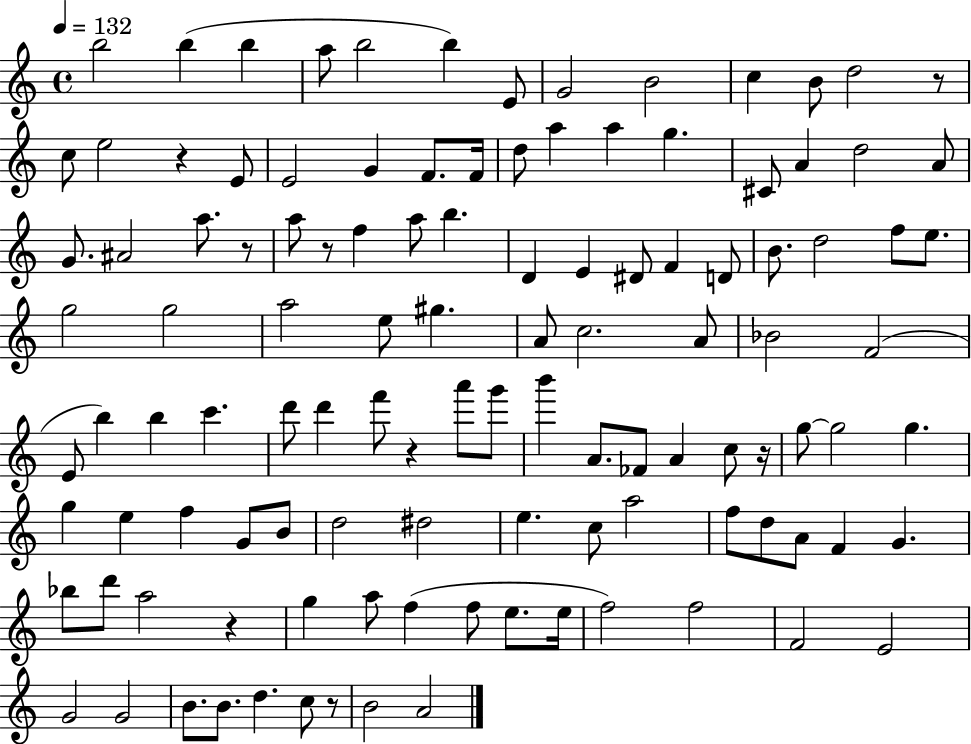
X:1
T:
M:C
L:1/8
Q:1/4=132
K:C
b4 (b2 b2 | a b4 b2) E | G4 B4 | c2 B d4 z |
c e4 z2 E | E4 G2 F3/2 F/2 | d a2 a2 g3 | ^C A2 d4 A |
G3/2 ^A4 =a3/2 z | a z f2 a b3 | D2 E2 ^D F2 =D | B3/2 d4 f e3/2 |
g4 g4 | a4 e ^g3 | A c6 A | _B4 (F4 |
E b2) b2 c'3 | d' d'2 f' z2 a' g' | b'2 A3/2 _F A2 c z/2 | g- g4 g3 |
g2 e2 f2 G B | d4 ^d4 | e3 c a4 | f d A F2 G3 |
_b d' a4 z2 | g2 a (f2 f e3/2 e/2 | f4) f4 | F4 E4 |
G4 G4 | B3/2 B3/2 d3 c z | B4 A4 |]